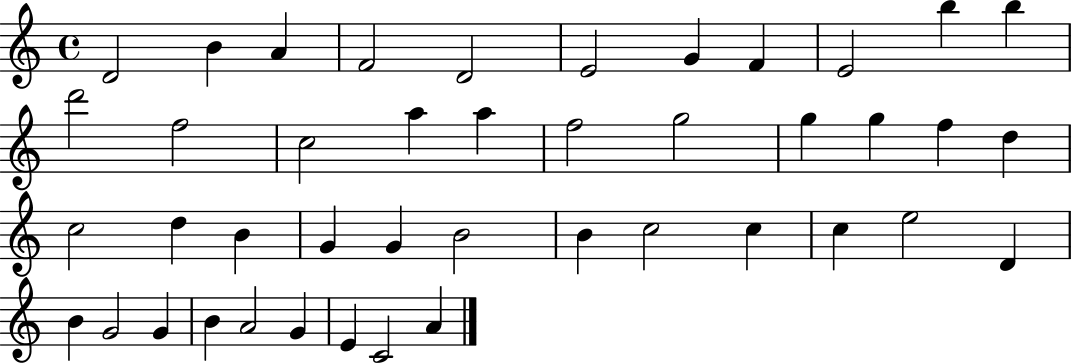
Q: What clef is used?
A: treble